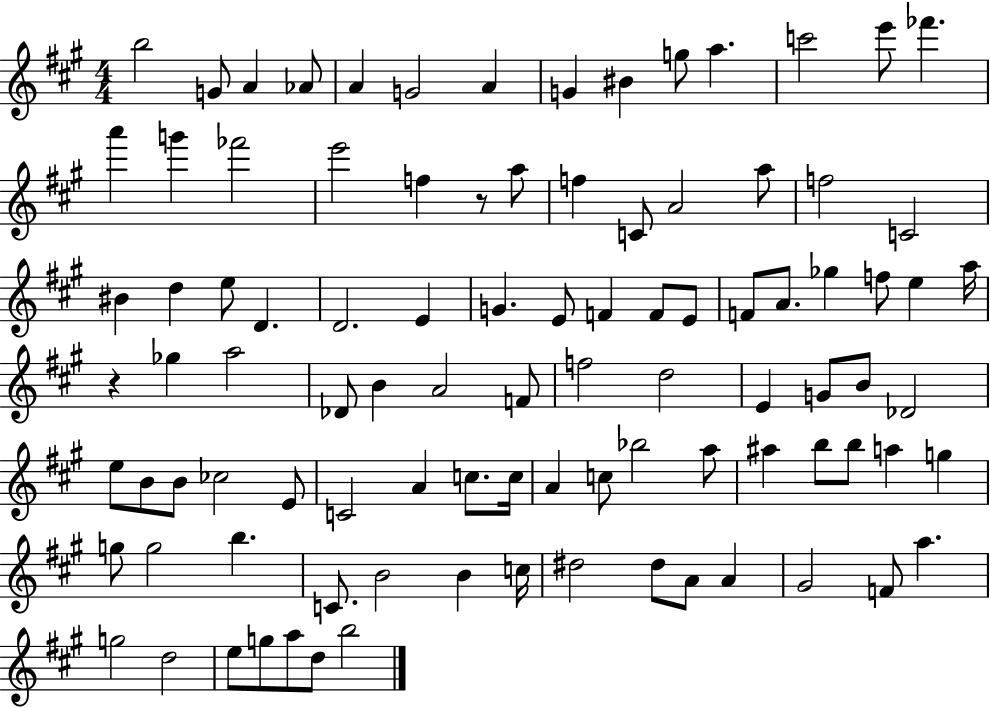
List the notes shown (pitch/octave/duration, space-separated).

B5/h G4/e A4/q Ab4/e A4/q G4/h A4/q G4/q B#4/q G5/e A5/q. C6/h E6/e Fb6/q. A6/q G6/q Fb6/h E6/h F5/q R/e A5/e F5/q C4/e A4/h A5/e F5/h C4/h B#4/q D5/q E5/e D4/q. D4/h. E4/q G4/q. E4/e F4/q F4/e E4/e F4/e A4/e. Gb5/q F5/e E5/q A5/s R/q Gb5/q A5/h Db4/e B4/q A4/h F4/e F5/h D5/h E4/q G4/e B4/e Db4/h E5/e B4/e B4/e Cb5/h E4/e C4/h A4/q C5/e. C5/s A4/q C5/e Bb5/h A5/e A#5/q B5/e B5/e A5/q G5/q G5/e G5/h B5/q. C4/e. B4/h B4/q C5/s D#5/h D#5/e A4/e A4/q G#4/h F4/e A5/q. G5/h D5/h E5/e G5/e A5/e D5/e B5/h